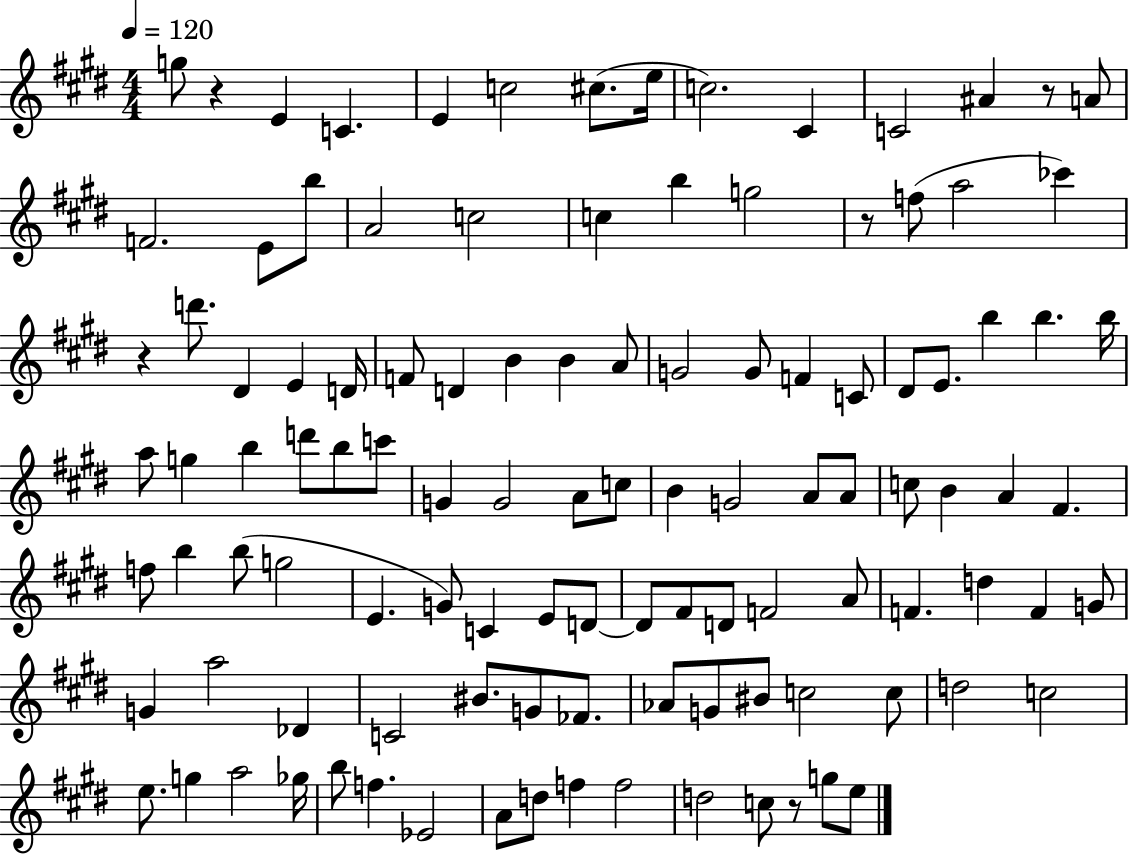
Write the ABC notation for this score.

X:1
T:
M:4/4
L:1/8
Q:1/4=120
K:E
=g z2 E2 =C3 | E2 =c4 (^c3/2 e/2 | =c6) ^C2 | =C4 ^A2 z =A |
=F6 E b | A4 =c4 | =c2 b2 =g4 | z (=f a4 _c'2) |
z2 =d'3/2 ^D2 E2 =D/2 | =F =D2 B2 B2 A | =G4 =G =F2 =C | D E3/2 b2 b3 b/2 |
a =g2 b2 =d' b =c' | =G2 =G4 A =c | B2 =G4 A A | =c B2 A2 F3 |
=f b2 (b =g4 | E3 =G) =C2 E =D- | =D F =D =F4 A | =F3 =d2 =F2 =G |
=G2 a4 _D2 | =C4 ^B3/2 =G _F3/2 | _A =G ^B =c4 =c | =d4 =c4 |
e3/2 =g2 a4 _g/2 | b =f3 _E4 | A =d =f2 =f4 | =d4 =c z =g e |]